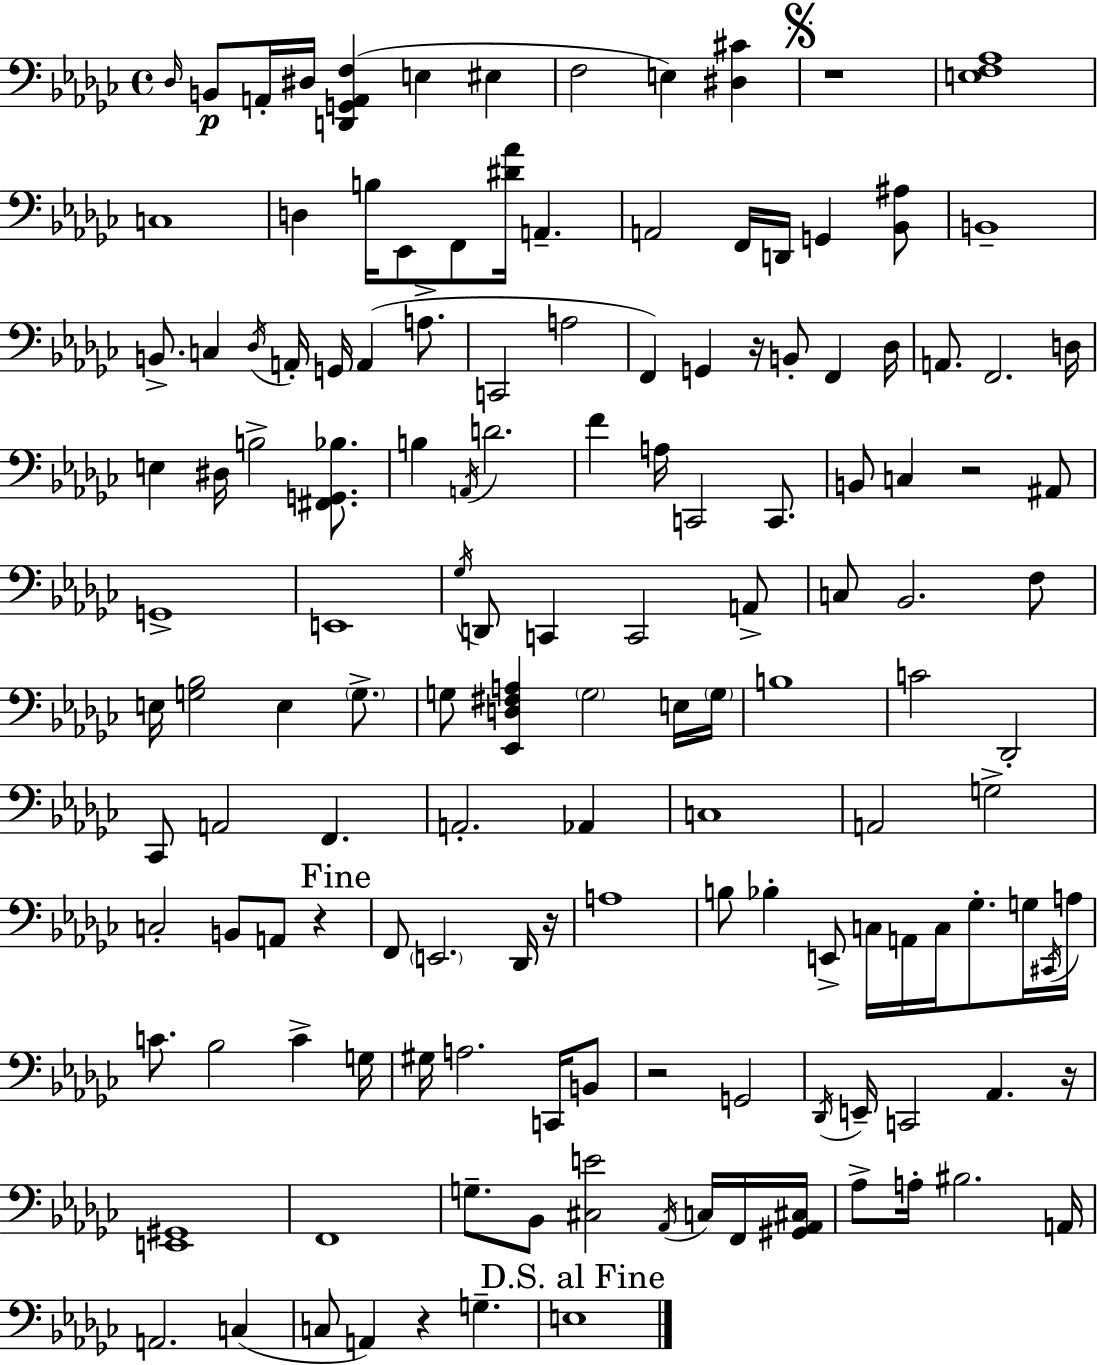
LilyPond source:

{
  \clef bass
  \time 4/4
  \defaultTimeSignature
  \key ees \minor
  \grace { des16 }\p b,8 a,16-. dis16 <d, g, a, f>4( e4 eis4 | f2 e4) <dis cis'>4 | \mark \markup { \musicglyph "scripts.segno" } r1 | <e f aes>1 | \break c1 | d4 b16 ees,8 f,8 <dis' aes'>16 a,4.-- | a,2 f,16 d,16 g,4 <bes, ais>8 | b,1-- | \break b,8.-> c4 \acciaccatura { des16 } a,16-. g,16 a,4( a8.-> | c,2 a2 | f,4) g,4 r16 b,8-. f,4 des16 | a,8. f,2. d16 | \break e4 dis16 b2-> <fis, g, bes>8. | b4 \acciaccatura { a,16 } d'2. | f'4 a16 c,2 c,8. | b,8 c4 r2 ais,8 | \break g,1-> | e,1 | \acciaccatura { ges16 } d,8 c,4 c,2 a,8-> | c8 bes,2. f8 | \break e16 <g bes>2 e4 \parenthesize g8.-> | g8 <ees, d fis a>4 \parenthesize g2 e16 \parenthesize g16 | b1 | c'2 des,2-. | \break ces,8 a,2 f,4. | a,2.-. aes,4 | c1 | a,2 g2-> | \break c2-. b,8 a,8 r4 | \once \override Score.RehearsalMark.break-visibility = #begin-of-line-invisible \once \override Score.RehearsalMark.self-alignment-X = #RIGHT \mark "Fine" f,8 \parenthesize e,2. des,16 r16 | a1 | b8 bes4-. e,8-> c16 a,16 c16 ges8.-. g16 \acciaccatura { cis,16 } a16 | \break c'8. bes2 c'4-> g16 | gis16 a2. c,16 b,8 | r2 g,2 | \acciaccatura { des,16 } e,16-- c,2 aes,4. r16 | \break <e, gis,>1 | f,1 | g8.-- bes,8 <cis e'>2 \acciaccatura { aes,16 } c16 f,16 <gis, aes, cis>16 | aes8-> a16-. bis2. a,16 | \break a,2. c4( | c8 a,4) r4 g4.-- | e1 | \once \override Score.RehearsalMark.break-visibility = #begin-of-line-invisible \once \override Score.RehearsalMark.self-alignment-X = #RIGHT \mark "D.S. al Fine" \bar "|."
}